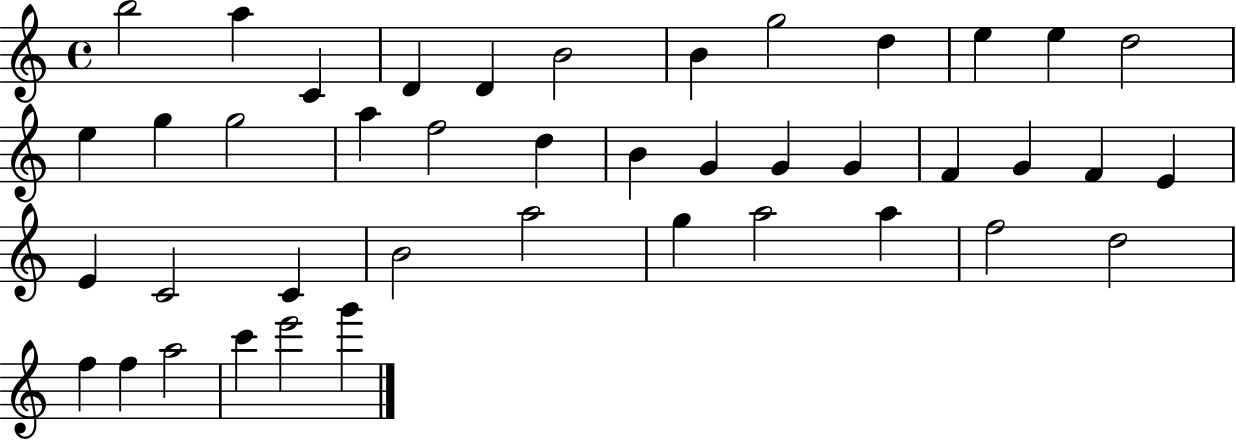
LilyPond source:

{
  \clef treble
  \time 4/4
  \defaultTimeSignature
  \key c \major
  b''2 a''4 c'4 | d'4 d'4 b'2 | b'4 g''2 d''4 | e''4 e''4 d''2 | \break e''4 g''4 g''2 | a''4 f''2 d''4 | b'4 g'4 g'4 g'4 | f'4 g'4 f'4 e'4 | \break e'4 c'2 c'4 | b'2 a''2 | g''4 a''2 a''4 | f''2 d''2 | \break f''4 f''4 a''2 | c'''4 e'''2 g'''4 | \bar "|."
}